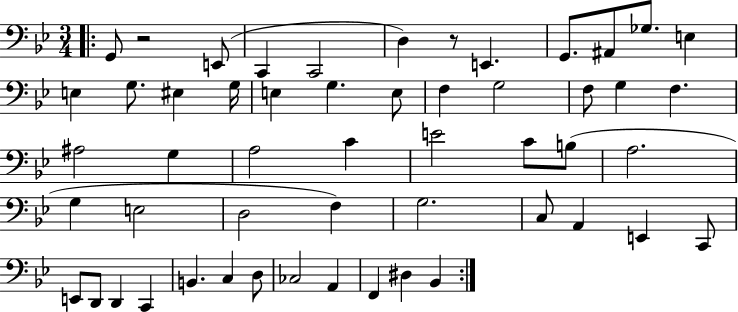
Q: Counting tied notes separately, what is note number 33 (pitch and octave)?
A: D3